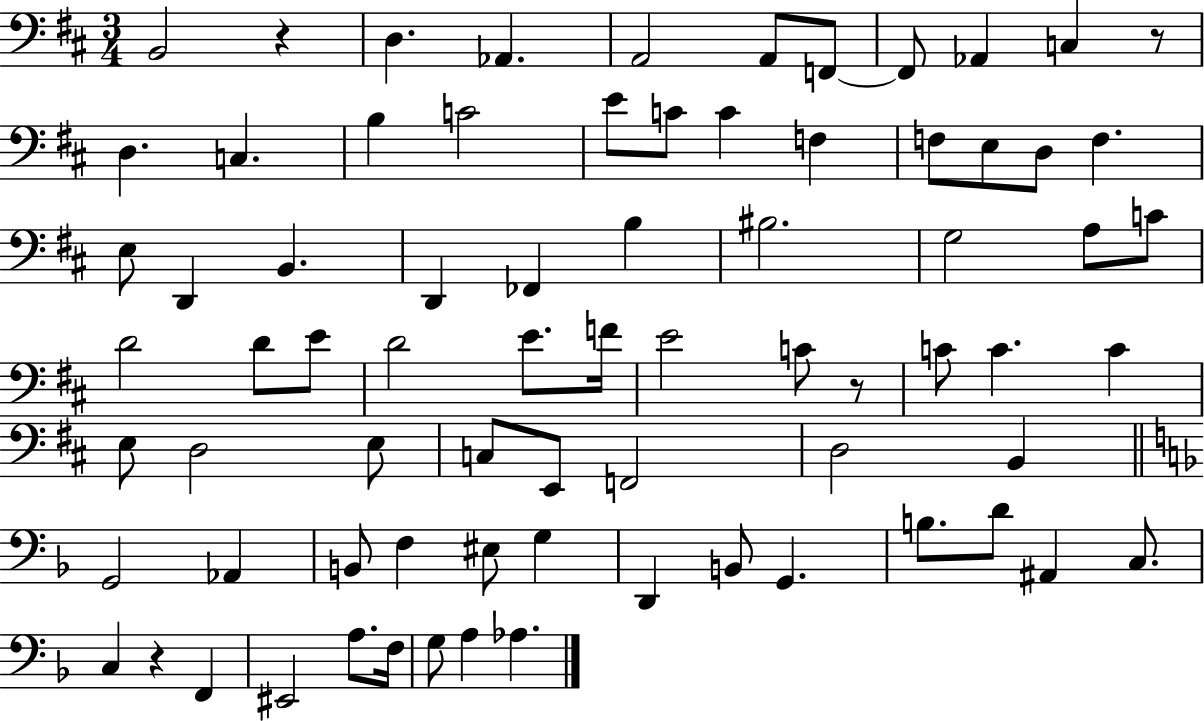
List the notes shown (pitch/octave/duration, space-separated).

B2/h R/q D3/q. Ab2/q. A2/h A2/e F2/e F2/e Ab2/q C3/q R/e D3/q. C3/q. B3/q C4/h E4/e C4/e C4/q F3/q F3/e E3/e D3/e F3/q. E3/e D2/q B2/q. D2/q Fb2/q B3/q B#3/h. G3/h A3/e C4/e D4/h D4/e E4/e D4/h E4/e. F4/s E4/h C4/e R/e C4/e C4/q. C4/q E3/e D3/h E3/e C3/e E2/e F2/h D3/h B2/q G2/h Ab2/q B2/e F3/q E#3/e G3/q D2/q B2/e G2/q. B3/e. D4/e A#2/q C3/e. C3/q R/q F2/q E#2/h A3/e. F3/s G3/e A3/q Ab3/q.